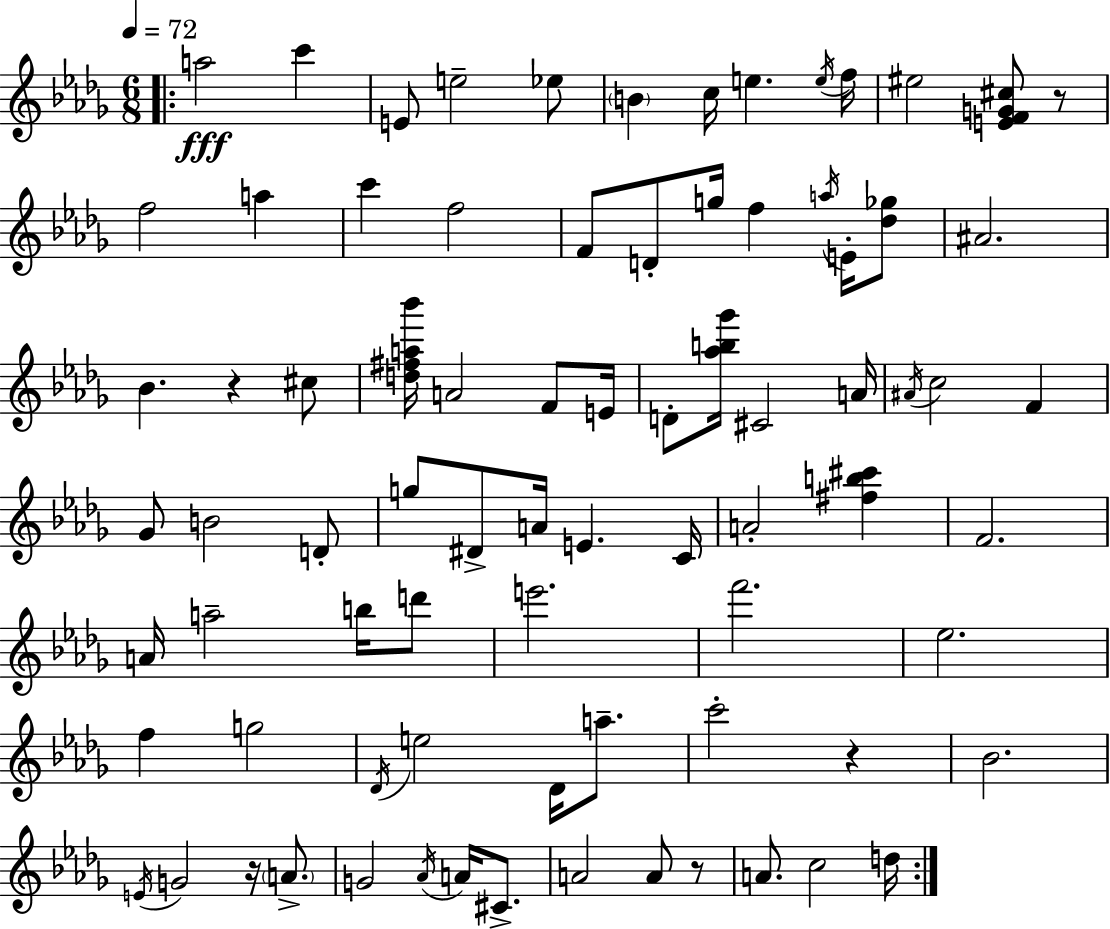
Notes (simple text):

A5/h C6/q E4/e E5/h Eb5/e B4/q C5/s E5/q. {E5/s} F5/s E#5/h [E4,F4,G4,C#5]/e R/e F5/h A5/q C6/q F5/h F4/e D4/e G5/s F5/q {A5/s} E4/s [Db5,Gb5]/e A#4/h. Bb4/q. R/q C#5/e [D5,F#5,A5,Bb6]/s A4/h F4/e E4/s D4/e [Ab5,B5,Gb6]/s C#4/h A4/s {A#4/s} C5/h F4/q Gb4/e B4/h D4/e G5/e D#4/e A4/s E4/q. C4/s A4/h [F#5,B5,C#6]/q F4/h. A4/s A5/h B5/s D6/e E6/h. F6/h. Eb5/h. F5/q G5/h {Db4/s} E5/h Db4/s A5/e. C6/h R/q Bb4/h. {E4/s} G4/h R/s A4/e. G4/h {Ab4/s} A4/s C#4/e. A4/h A4/e R/e A4/e. C5/h D5/s